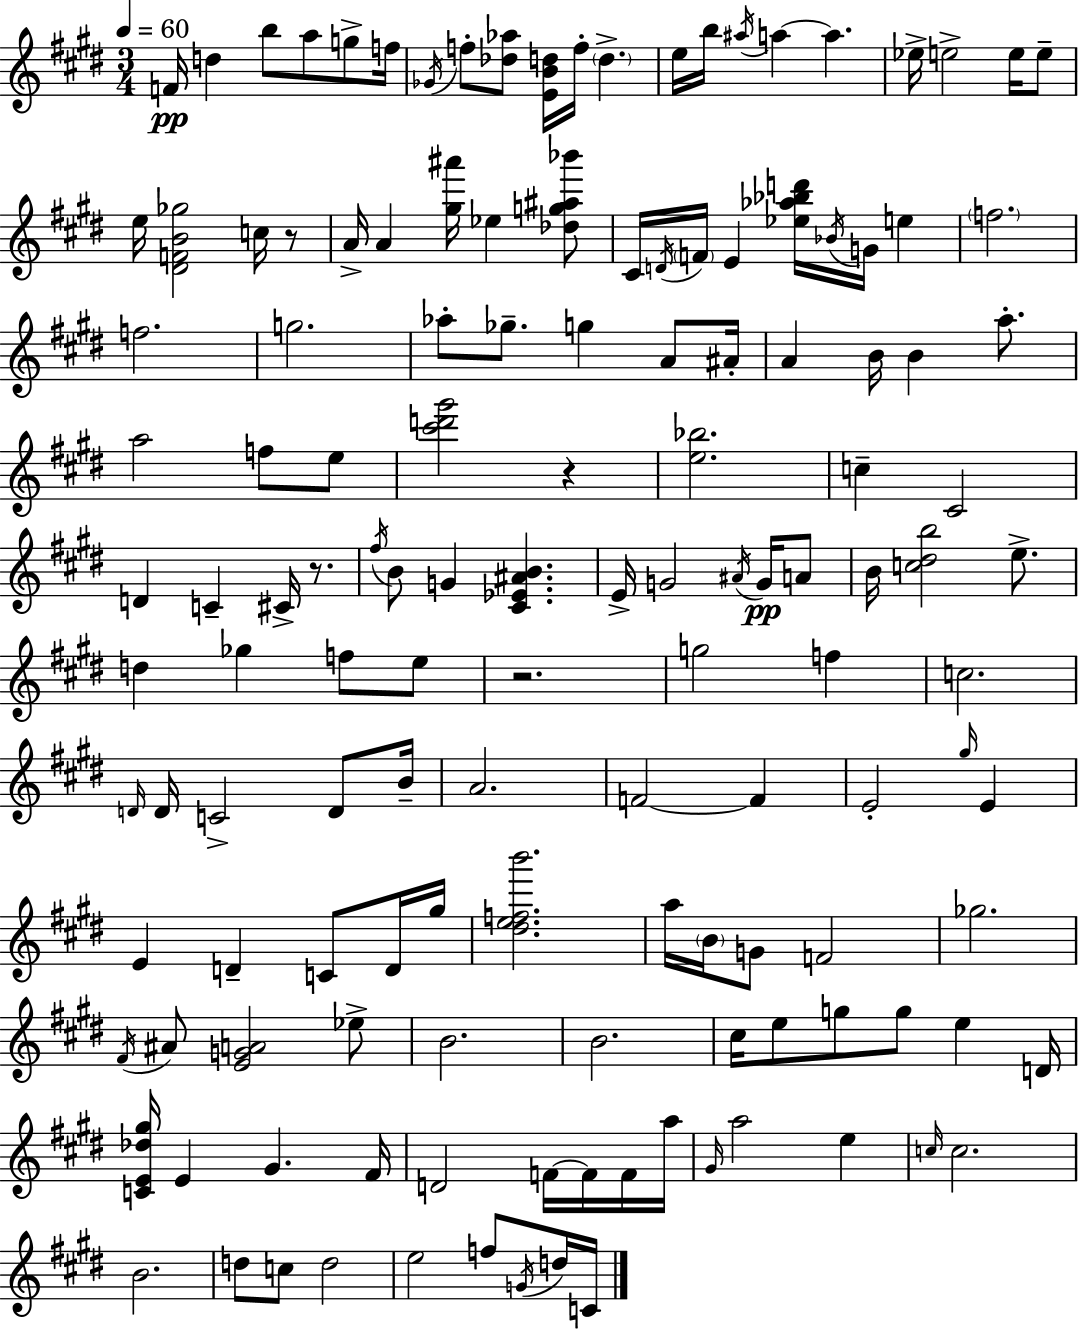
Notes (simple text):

F4/s D5/q B5/e A5/e G5/e F5/s {Gb4/s} F5/e [Db5,Ab5]/e [E4,B4,D5]/s F5/s D5/q. E5/s B5/s {A#5/s} A5/q A5/q. Eb5/s E5/h E5/s E5/e E5/s [D#4,F4,B4,Gb5]/h C5/s R/e A4/s A4/q [G#5,A#6]/s Eb5/q [Db5,G5,A#5,Bb6]/e C#4/s {D4/s} F4/s E4/q [Eb5,Ab5,Bb5,D6]/s {Bb4/s} G4/s E5/q F5/h. F5/h. G5/h. Ab5/e Gb5/e. G5/q A4/e A#4/s A4/q B4/s B4/q A5/e. A5/h F5/e E5/e [C#6,D6,G#6]/h R/q [E5,Bb5]/h. C5/q C#4/h D4/q C4/q C#4/s R/e. {F#5/s} B4/e G4/q [C#4,Eb4,A#4,B4]/q. E4/s G4/h {A#4/s} G4/s A4/e B4/s [C5,D#5,B5]/h E5/e. D5/q Gb5/q F5/e E5/e R/h. G5/h F5/q C5/h. {D4/s} D4/s C4/h D4/e B4/s A4/h. F4/h F4/q E4/h {G#5/s} E4/q E4/q D4/q C4/e D4/s G#5/s [D#5,E5,F5,B6]/h. A5/s B4/s G4/e F4/h Gb5/h. {F#4/s} A#4/e [E4,G4,A4]/h Eb5/e B4/h. B4/h. C#5/s E5/e G5/e G5/e E5/q D4/s [C4,E4,Db5,G#5]/s E4/q G#4/q. F#4/s D4/h F4/s F4/s F4/s A5/s {G#4/s} A5/h E5/q {C5/s} C5/h. B4/h. D5/e C5/e D5/h E5/h F5/e {G4/s} D5/s C4/s